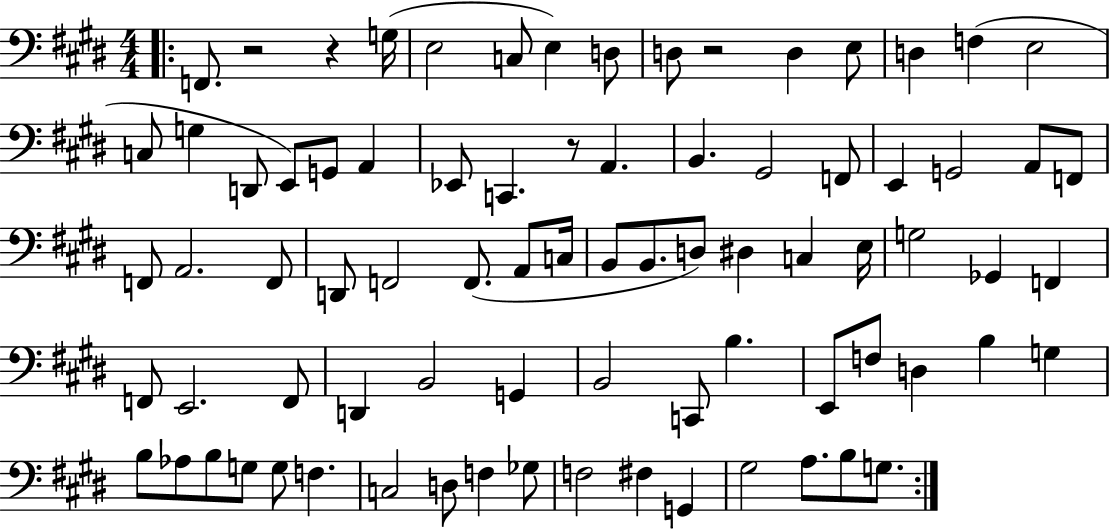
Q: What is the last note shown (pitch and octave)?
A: G3